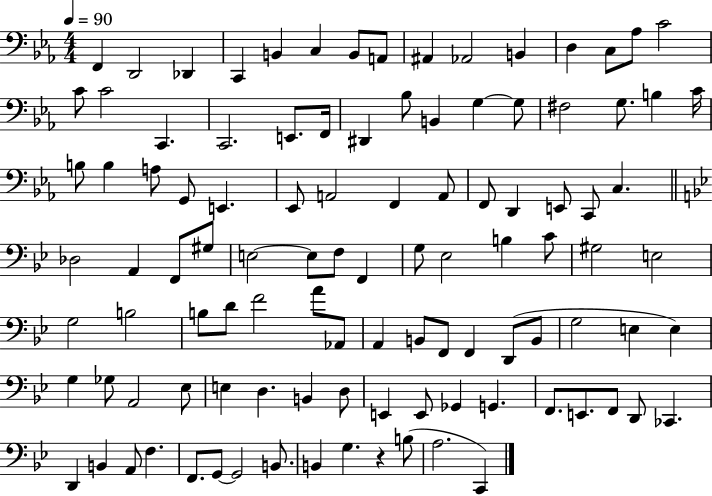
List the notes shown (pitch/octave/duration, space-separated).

F2/q D2/h Db2/q C2/q B2/q C3/q B2/e A2/e A#2/q Ab2/h B2/q D3/q C3/e Ab3/e C4/h C4/e C4/h C2/q. C2/h. E2/e. F2/s D#2/q Bb3/e B2/q G3/q G3/e F#3/h G3/e. B3/q C4/s B3/e B3/q A3/e G2/e E2/q. Eb2/e A2/h F2/q A2/e F2/e D2/q E2/e C2/e C3/q. Db3/h A2/q F2/e G#3/e E3/h E3/e F3/e F2/q G3/e Eb3/h B3/q C4/e G#3/h E3/h G3/h B3/h B3/e D4/e F4/h A4/e Ab2/e A2/q B2/e F2/e F2/q D2/e B2/e G3/h E3/q E3/q G3/q Gb3/e A2/h Eb3/e E3/q D3/q. B2/q D3/e E2/q E2/e Gb2/q G2/q. F2/e. E2/e. F2/e D2/e Cb2/q. D2/q B2/q A2/e F3/q. F2/e. G2/e G2/h B2/e. B2/q G3/q. R/q B3/e A3/h. C2/q